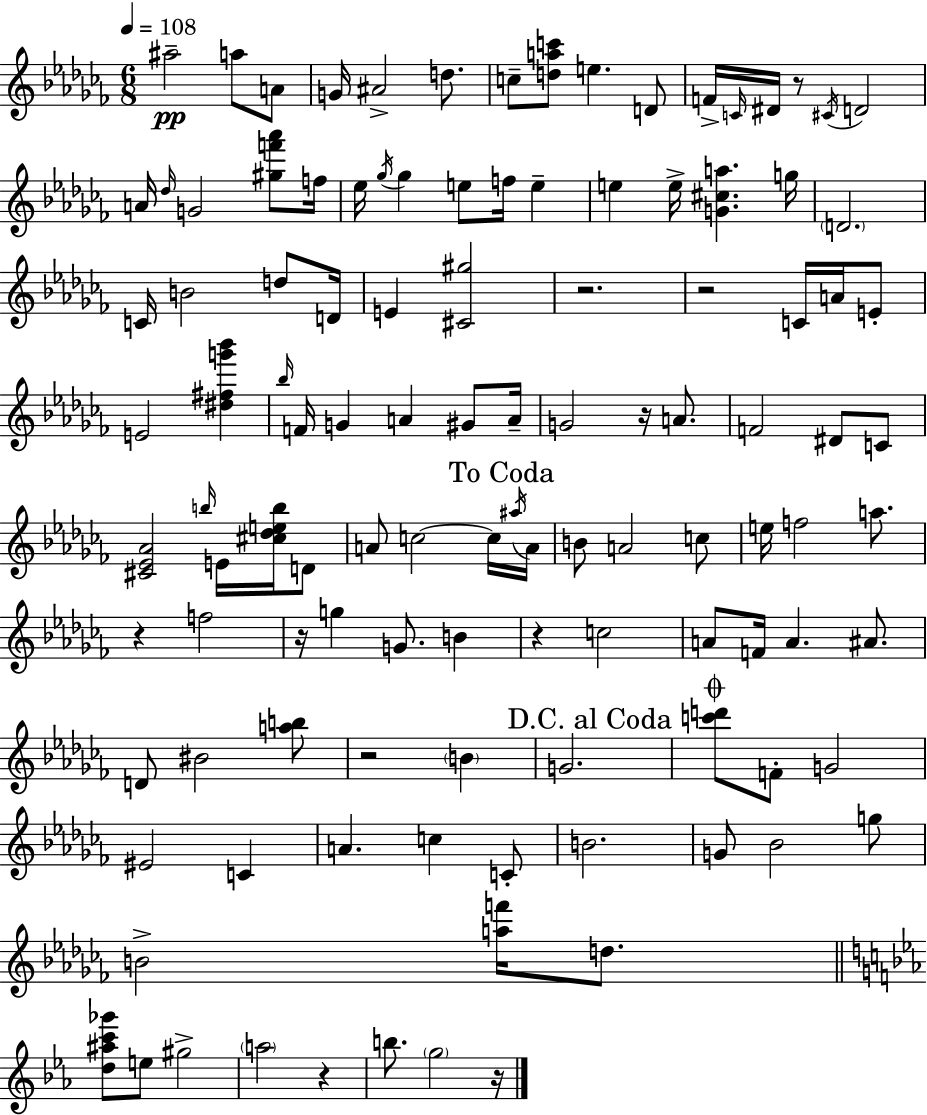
A#5/h A5/e A4/e G4/s A#4/h D5/e. C5/e [D5,A5,C6]/e E5/q. D4/e F4/s {C4/s} D#4/s R/e {C#4/s} D4/h A4/s {Db5/s} G4/h [G#5,F6,Ab6]/e F5/s Eb5/s {Gb5/s} Gb5/q E5/e F5/s E5/q E5/q E5/s [G4,C#5,A5]/q. G5/s D4/h. C4/s B4/h D5/e D4/s E4/q [C#4,G#5]/h R/h. R/h C4/s A4/s E4/e E4/h [D#5,F#5,G6,Bb6]/q {Bb5/s} F4/s G4/q A4/q G#4/e A4/s G4/h R/s A4/e. F4/h D#4/e C4/e [C#4,Eb4,Ab4]/h {B5/s} E4/s [C#5,Db5,E5,B5]/s D4/e A4/e C5/h C5/s {A#5/s} A4/s B4/e A4/h C5/e E5/s F5/h A5/e. R/q F5/h R/s G5/q G4/e. B4/q R/q C5/h A4/e F4/s A4/q. A#4/e. D4/e B#4/h [A5,B5]/e R/h B4/q G4/h. [C6,D6]/e F4/e G4/h E#4/h C4/q A4/q. C5/q C4/e B4/h. G4/e Bb4/h G5/e B4/h [A5,F6]/s D5/e. [D5,A#5,C6,Gb6]/e E5/e G#5/h A5/h R/q B5/e. G5/h R/s